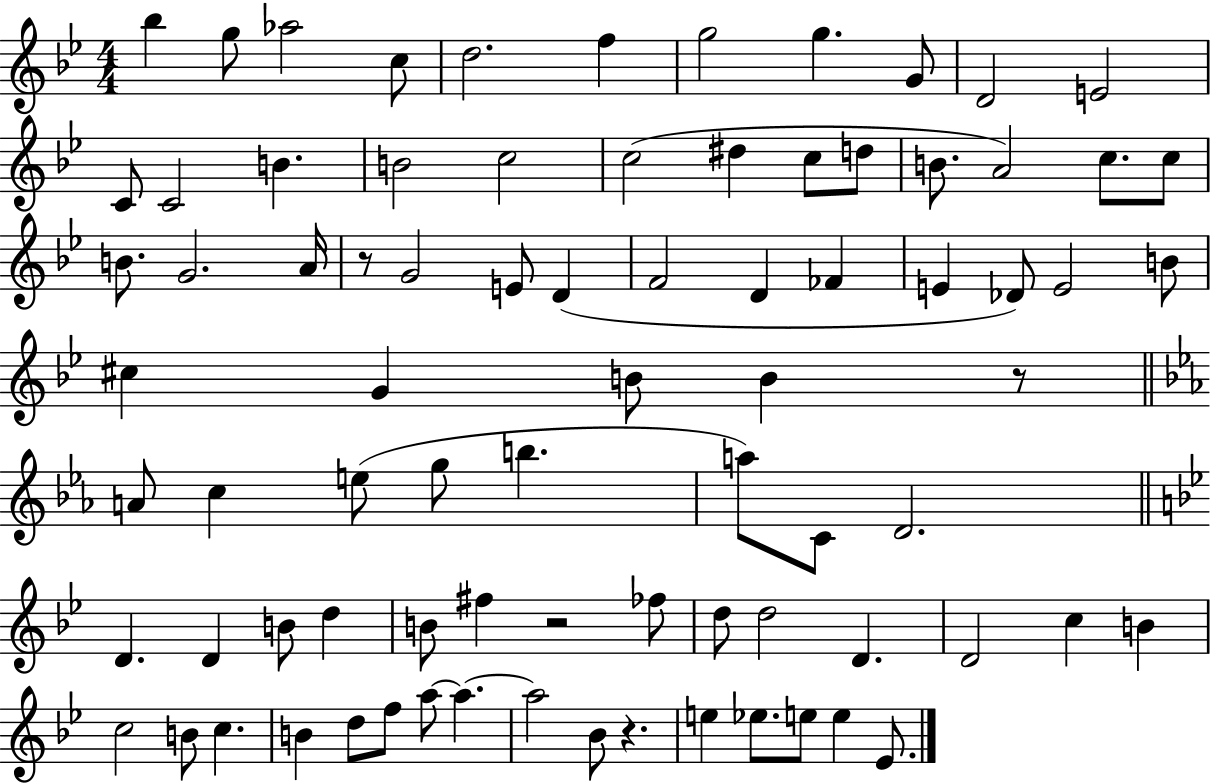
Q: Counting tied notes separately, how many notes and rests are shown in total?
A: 81